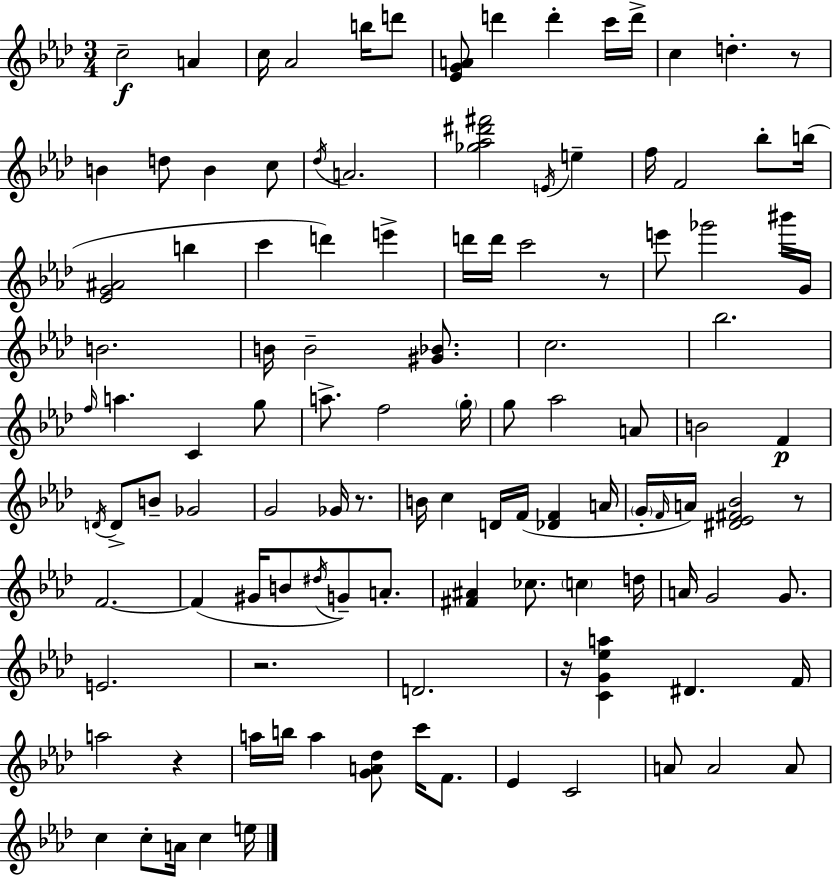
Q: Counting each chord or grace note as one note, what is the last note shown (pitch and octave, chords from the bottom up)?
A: E5